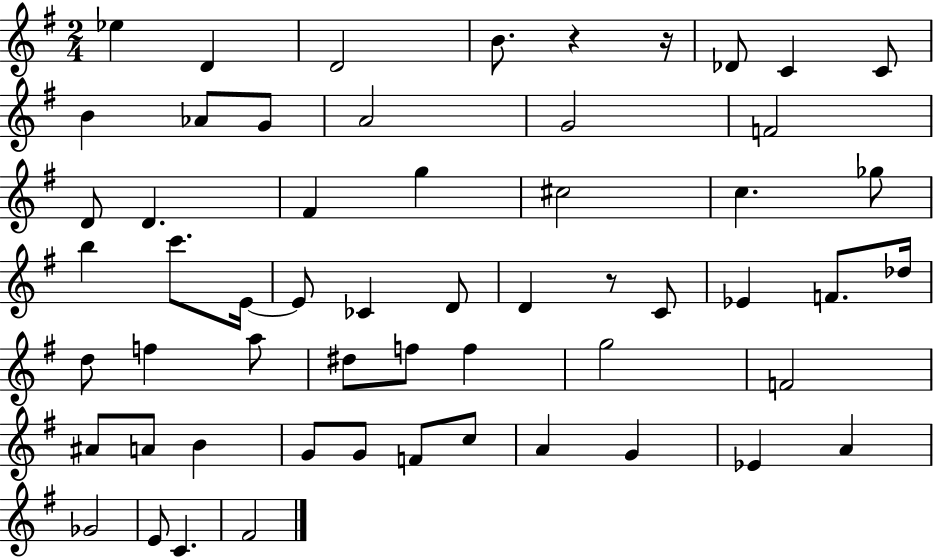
X:1
T:
M:2/4
L:1/8
K:G
_e2 D2 | D4 | B3/2 z2 z/2 | _D C2 C |
B2 _A G | A4 | G4 | =F4 |
D D3 | F2 g2 | ^c4 | c3 _g |
b2 c'3/2 E/2- | E _C2 D | D2 z C | _E2 =F3/2 _d/2 |
d =f2 a | ^d =f =f2 | g4 | =F4 |
^A =A B2 | G G =F c | A2 G2 | _E2 A2 |
_G4 | E C3 | F4 |]